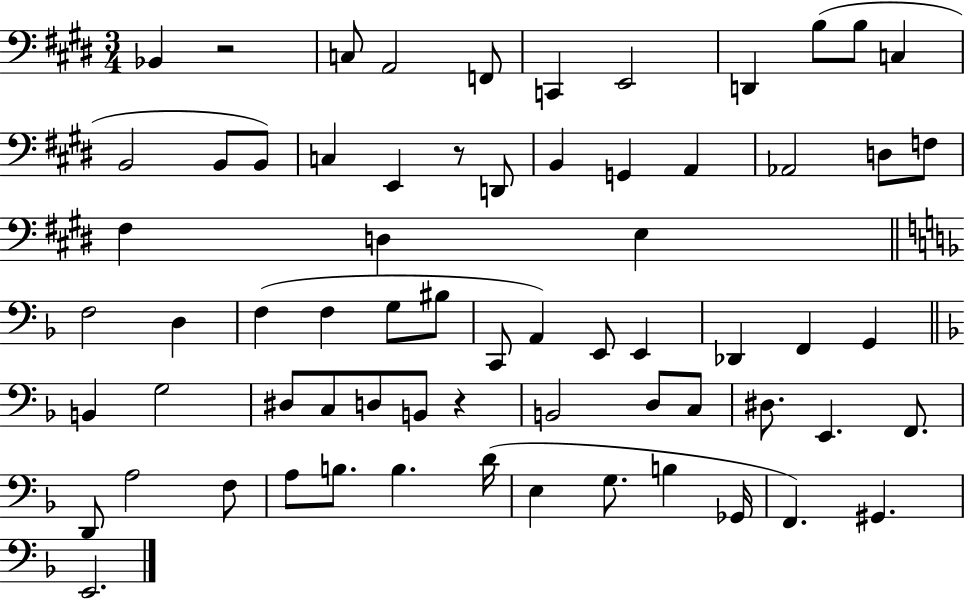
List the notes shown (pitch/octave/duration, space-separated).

Bb2/q R/h C3/e A2/h F2/e C2/q E2/h D2/q B3/e B3/e C3/q B2/h B2/e B2/e C3/q E2/q R/e D2/e B2/q G2/q A2/q Ab2/h D3/e F3/e F#3/q D3/q E3/q F3/h D3/q F3/q F3/q G3/e B#3/e C2/e A2/q E2/e E2/q Db2/q F2/q G2/q B2/q G3/h D#3/e C3/e D3/e B2/e R/q B2/h D3/e C3/e D#3/e. E2/q. F2/e. D2/e A3/h F3/e A3/e B3/e. B3/q. D4/s E3/q G3/e. B3/q Gb2/s F2/q. G#2/q. E2/h.